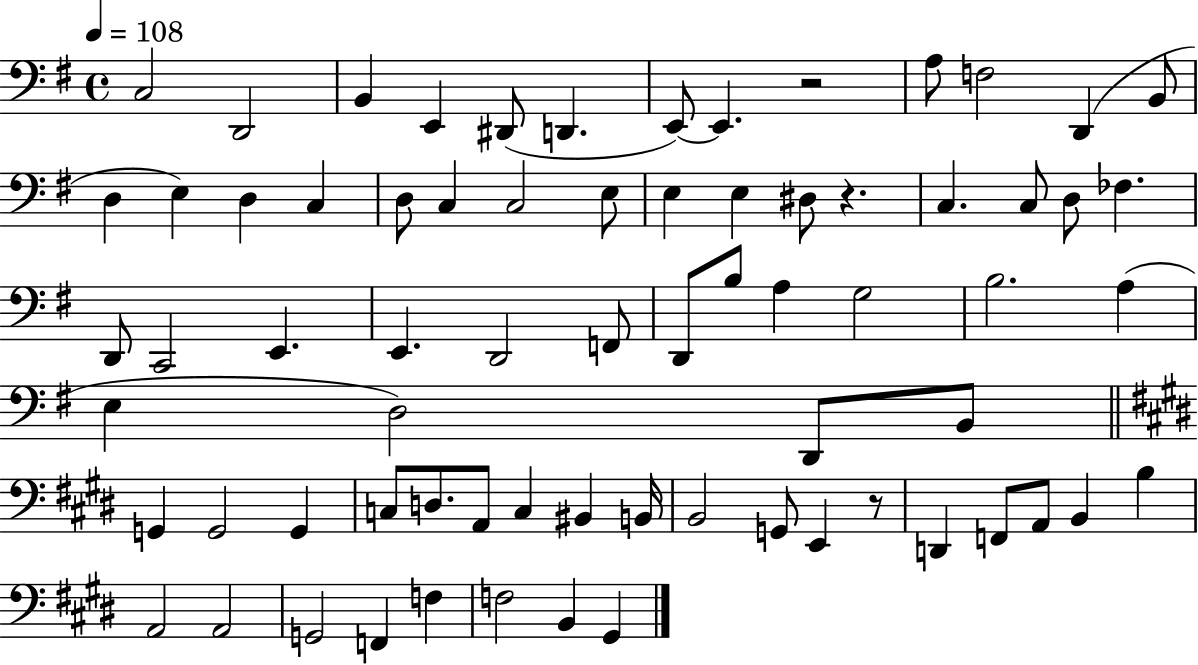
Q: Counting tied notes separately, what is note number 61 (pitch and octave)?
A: A2